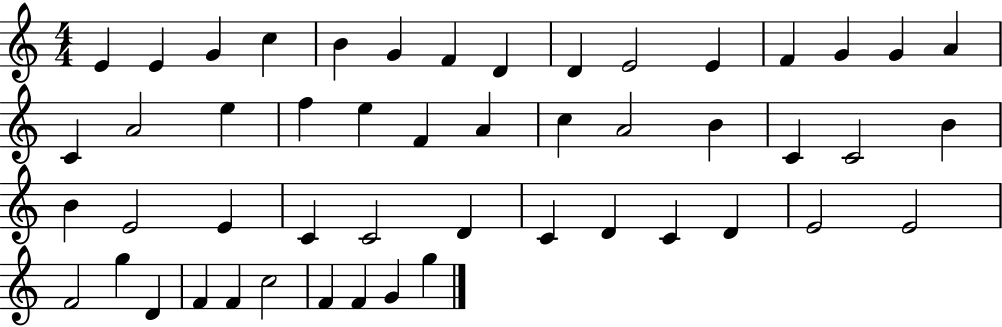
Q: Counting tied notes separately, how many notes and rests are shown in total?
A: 50